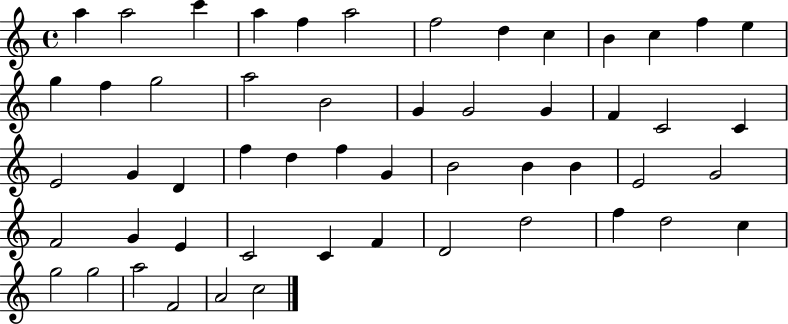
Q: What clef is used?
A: treble